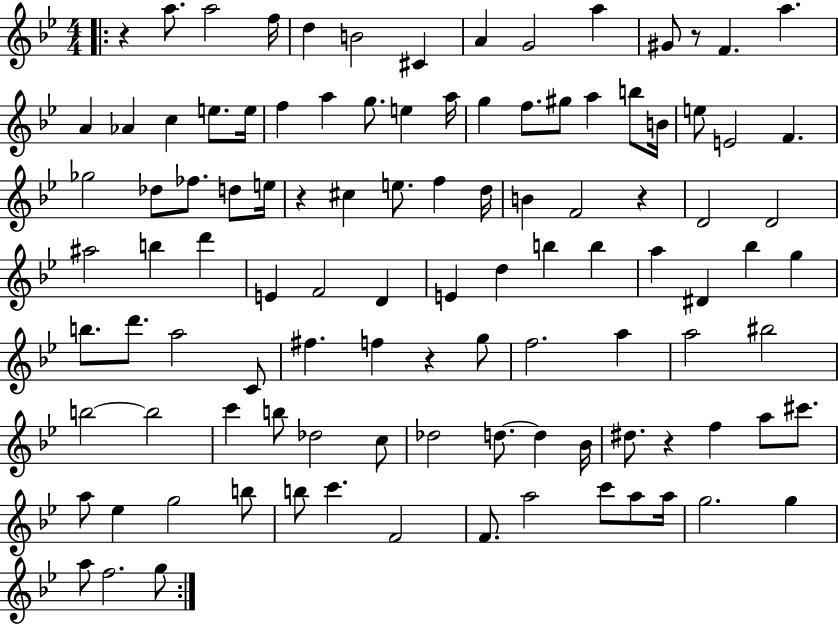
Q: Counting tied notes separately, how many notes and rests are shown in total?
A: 106